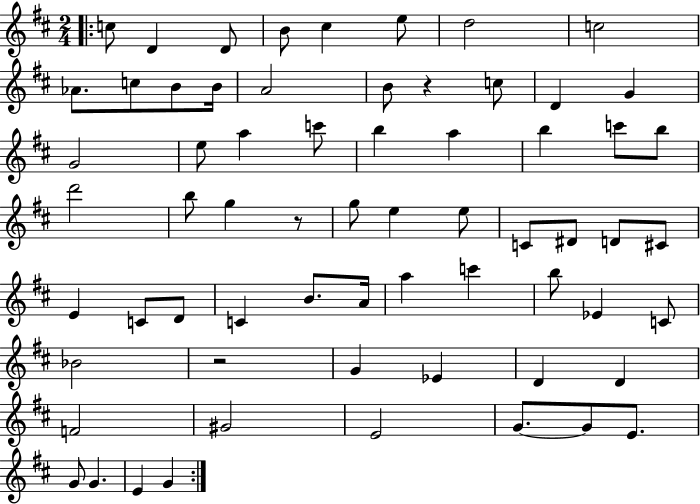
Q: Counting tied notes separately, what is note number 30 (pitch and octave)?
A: G5